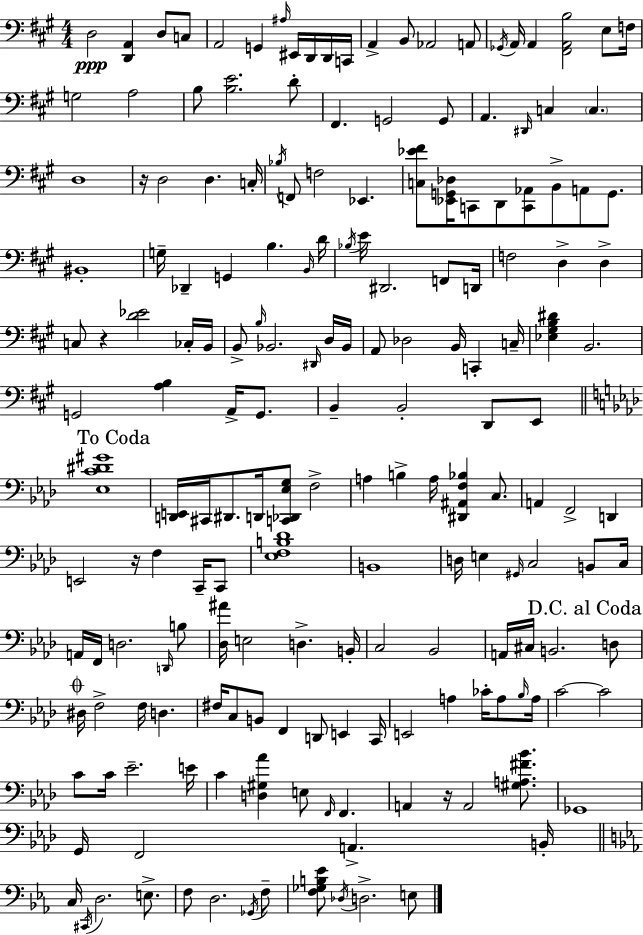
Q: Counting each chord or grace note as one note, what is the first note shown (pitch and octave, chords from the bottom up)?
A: D3